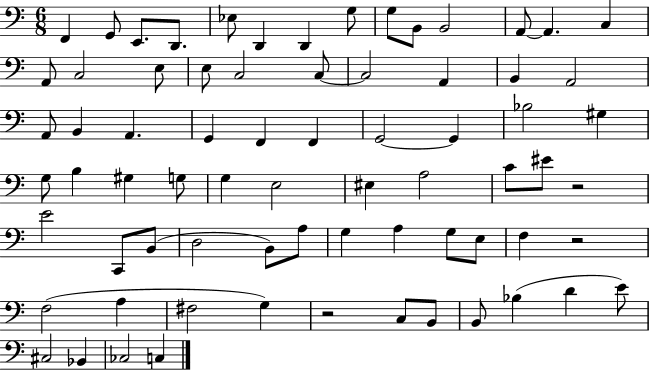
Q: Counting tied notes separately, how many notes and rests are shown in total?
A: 72